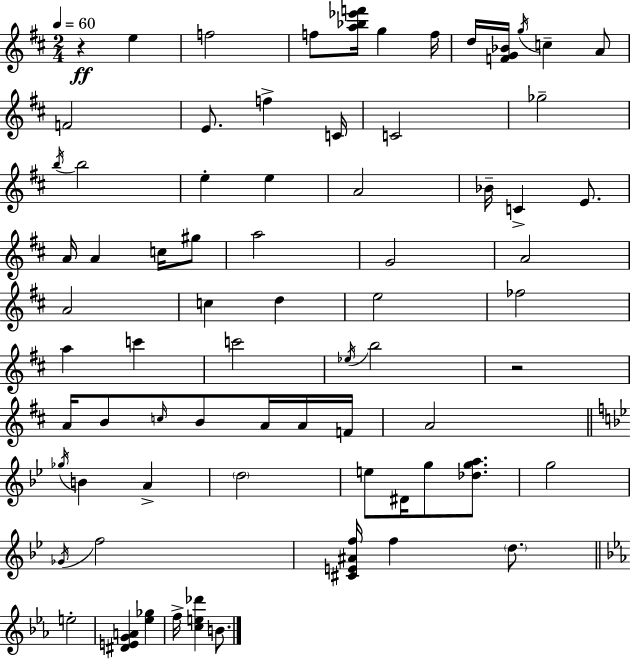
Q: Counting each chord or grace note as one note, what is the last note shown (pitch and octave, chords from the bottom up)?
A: B4